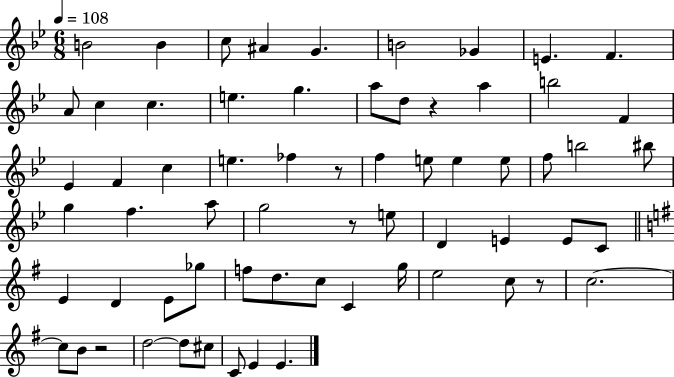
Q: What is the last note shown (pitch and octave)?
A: E4